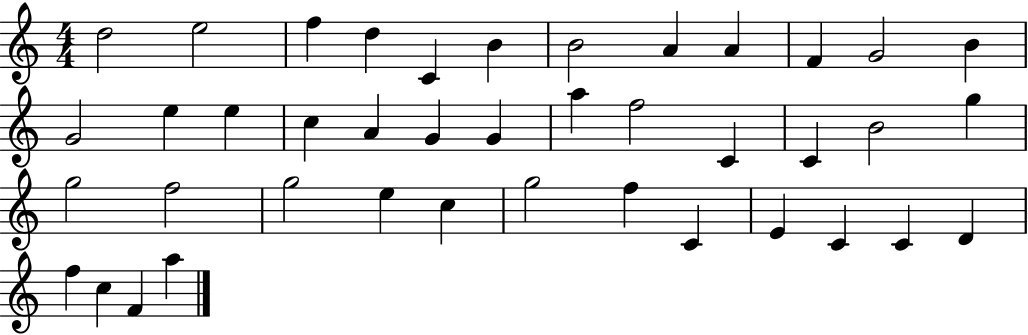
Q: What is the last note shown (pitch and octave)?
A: A5